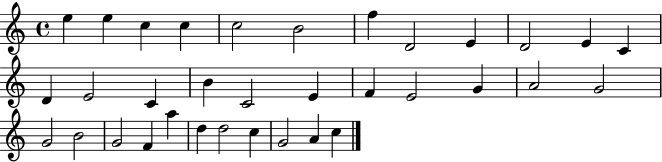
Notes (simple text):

E5/q E5/q C5/q C5/q C5/h B4/h F5/q D4/h E4/q D4/h E4/q C4/q D4/q E4/h C4/q B4/q C4/h E4/q F4/q E4/h G4/q A4/h G4/h G4/h B4/h G4/h F4/q A5/q D5/q D5/h C5/q G4/h A4/q C5/q